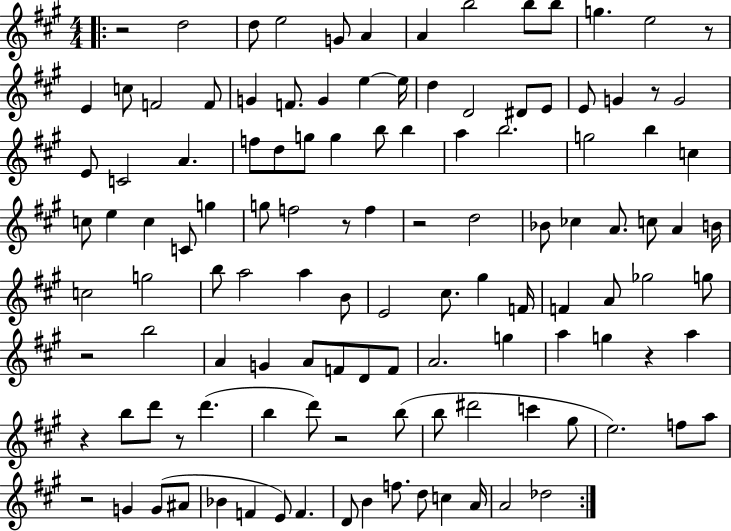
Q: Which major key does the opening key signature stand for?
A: A major